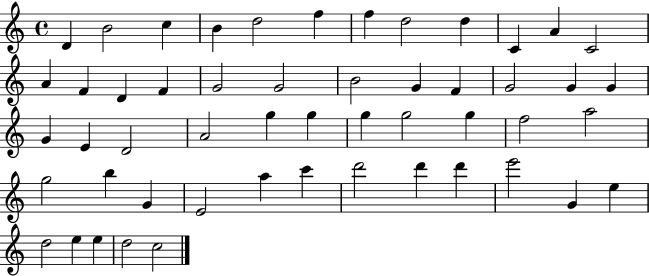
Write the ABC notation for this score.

X:1
T:
M:C
L:1/8
K:C
D2 B4 c2 | B2 d4 f2 | f2 d4 d2 | C2 A2 C4 |
A2 F2 D2 F2 | G4 G4 | B4 G2 F2 | G4 G2 G2 |
G2 E2 D4 | A4 g2 g2 | g2 g4 g2 | f4 a4 |
g4 b2 G2 | E4 a2 c'2 | d'4 d'2 d'2 | e'4 G2 e2 |
d4 e2 e2 | d4 c4 |]